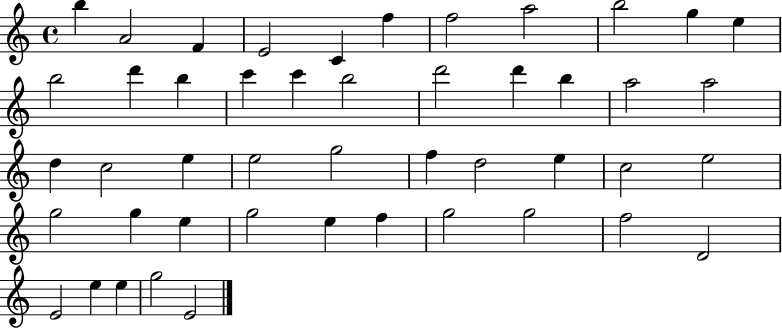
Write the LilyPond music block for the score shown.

{
  \clef treble
  \time 4/4
  \defaultTimeSignature
  \key c \major
  b''4 a'2 f'4 | e'2 c'4 f''4 | f''2 a''2 | b''2 g''4 e''4 | \break b''2 d'''4 b''4 | c'''4 c'''4 b''2 | d'''2 d'''4 b''4 | a''2 a''2 | \break d''4 c''2 e''4 | e''2 g''2 | f''4 d''2 e''4 | c''2 e''2 | \break g''2 g''4 e''4 | g''2 e''4 f''4 | g''2 g''2 | f''2 d'2 | \break e'2 e''4 e''4 | g''2 e'2 | \bar "|."
}